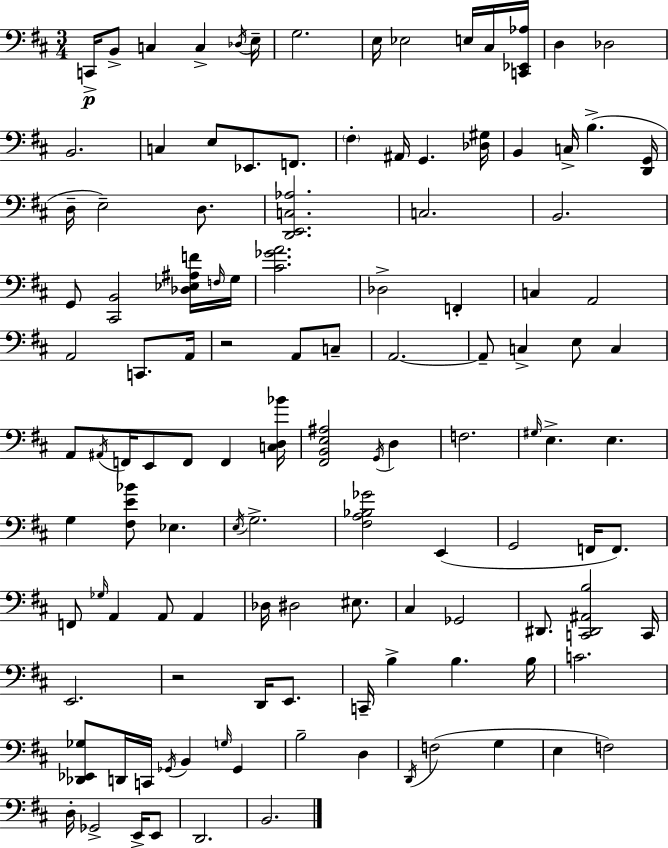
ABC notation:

X:1
T:
M:3/4
L:1/8
K:D clef=bass
!p!!accent!=C,,/2 !accent!B,, =C,2 !accent!=C,2 {/_D,/2} !tenuto!E,/2 | G,6 | E,/2 _E,4 =E,/2 C,/2 [=C,,_E,,_A,]/2 | D,2 _D,4 |
B,,6 | =C,2 E, _E,,3/2 =F,,3/2 | .F,2 ^A,,/2 G,,3 [_D,^G,]/2 | B,,2 !accent!=C,/2 (!accent!B,3 [D,,G,,]/2 |
!tenuto!D,/2 !tenuto!E,4) D,3/2 | [D,,E,,=C,_A,]6 | =C,6 | B,,6 |
G,, [C,,B,,]4 [_D,_E,^A,=F]/2 {=F,/2} G,/2 | [C_GA]6 | !accent!_D,4 .=F,,2 | =C,2 A,,4 |
A,,4 =C,,3/2 A,,/2 | z4 A,, !tenuto!=C, | A,,6- | !tenuto!A,, !accent!=C,2 E, =C,2 |
A,, {/^A,,/2} =F,,/2 E,, =F,, =F,,2 [=C,D,_B]/2 | [F,,B,,E,^A,]4 {/G,,/2} D,2 | =F,6 | {^G,/2} !accent!E,3 E,3 |
G,2 [F,E_B] _E,3 | {/E,/2} !accent!G,6 | [F,A,_B,_G]4 (E,,2 | G,,4 =F,,/2 =F,,3/2) |
=F,, {_G,/2} A,,2 A,, A,,2 | _D,/2 ^D,4 ^E,3/2 | C,2 _G,,4 | ^D,,3/2 [=C,,^D,,^A,,B,]4 =C,,/2 |
E,,6 | z4 D,,/2 E,,3/2 | !tenuto!=C,,/2 !accent!B,2 B,3 B,/2 | =C6 |
[_D,,_E,,_G,] =D,,/2 =C,,/2 {/_G,,/2} B,,2 {=G,/2} _G,,2 | !tenuto!B,4 D,2 | {/D,,/2} (=F,4 G,2 | E,2 =F,4) |
.D,/2 !accent!_G,,4 !accent!E,,/2 E,, | D,,6 | B,,6 |]